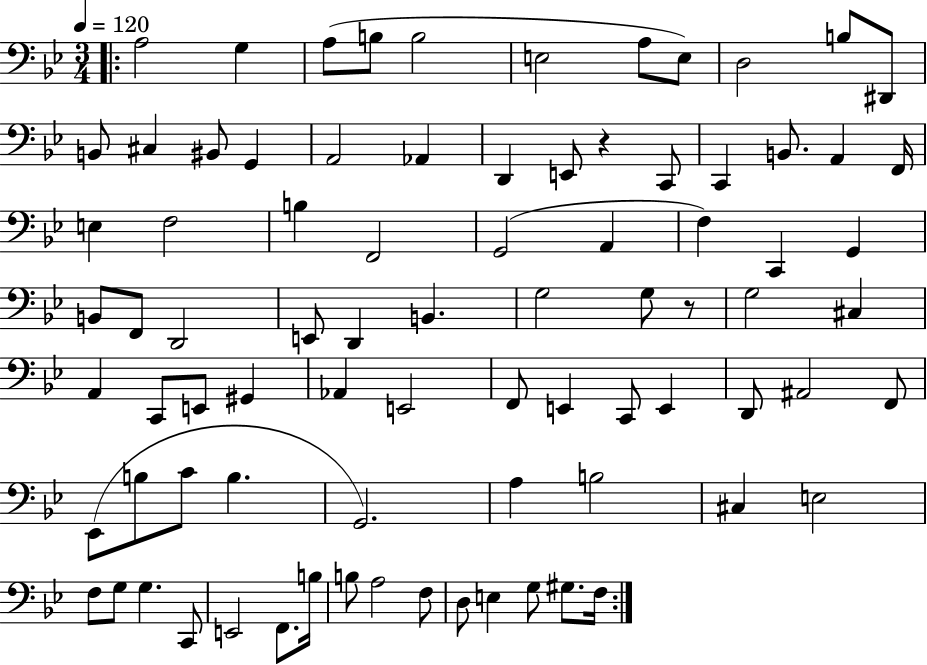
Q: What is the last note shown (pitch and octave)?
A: F3